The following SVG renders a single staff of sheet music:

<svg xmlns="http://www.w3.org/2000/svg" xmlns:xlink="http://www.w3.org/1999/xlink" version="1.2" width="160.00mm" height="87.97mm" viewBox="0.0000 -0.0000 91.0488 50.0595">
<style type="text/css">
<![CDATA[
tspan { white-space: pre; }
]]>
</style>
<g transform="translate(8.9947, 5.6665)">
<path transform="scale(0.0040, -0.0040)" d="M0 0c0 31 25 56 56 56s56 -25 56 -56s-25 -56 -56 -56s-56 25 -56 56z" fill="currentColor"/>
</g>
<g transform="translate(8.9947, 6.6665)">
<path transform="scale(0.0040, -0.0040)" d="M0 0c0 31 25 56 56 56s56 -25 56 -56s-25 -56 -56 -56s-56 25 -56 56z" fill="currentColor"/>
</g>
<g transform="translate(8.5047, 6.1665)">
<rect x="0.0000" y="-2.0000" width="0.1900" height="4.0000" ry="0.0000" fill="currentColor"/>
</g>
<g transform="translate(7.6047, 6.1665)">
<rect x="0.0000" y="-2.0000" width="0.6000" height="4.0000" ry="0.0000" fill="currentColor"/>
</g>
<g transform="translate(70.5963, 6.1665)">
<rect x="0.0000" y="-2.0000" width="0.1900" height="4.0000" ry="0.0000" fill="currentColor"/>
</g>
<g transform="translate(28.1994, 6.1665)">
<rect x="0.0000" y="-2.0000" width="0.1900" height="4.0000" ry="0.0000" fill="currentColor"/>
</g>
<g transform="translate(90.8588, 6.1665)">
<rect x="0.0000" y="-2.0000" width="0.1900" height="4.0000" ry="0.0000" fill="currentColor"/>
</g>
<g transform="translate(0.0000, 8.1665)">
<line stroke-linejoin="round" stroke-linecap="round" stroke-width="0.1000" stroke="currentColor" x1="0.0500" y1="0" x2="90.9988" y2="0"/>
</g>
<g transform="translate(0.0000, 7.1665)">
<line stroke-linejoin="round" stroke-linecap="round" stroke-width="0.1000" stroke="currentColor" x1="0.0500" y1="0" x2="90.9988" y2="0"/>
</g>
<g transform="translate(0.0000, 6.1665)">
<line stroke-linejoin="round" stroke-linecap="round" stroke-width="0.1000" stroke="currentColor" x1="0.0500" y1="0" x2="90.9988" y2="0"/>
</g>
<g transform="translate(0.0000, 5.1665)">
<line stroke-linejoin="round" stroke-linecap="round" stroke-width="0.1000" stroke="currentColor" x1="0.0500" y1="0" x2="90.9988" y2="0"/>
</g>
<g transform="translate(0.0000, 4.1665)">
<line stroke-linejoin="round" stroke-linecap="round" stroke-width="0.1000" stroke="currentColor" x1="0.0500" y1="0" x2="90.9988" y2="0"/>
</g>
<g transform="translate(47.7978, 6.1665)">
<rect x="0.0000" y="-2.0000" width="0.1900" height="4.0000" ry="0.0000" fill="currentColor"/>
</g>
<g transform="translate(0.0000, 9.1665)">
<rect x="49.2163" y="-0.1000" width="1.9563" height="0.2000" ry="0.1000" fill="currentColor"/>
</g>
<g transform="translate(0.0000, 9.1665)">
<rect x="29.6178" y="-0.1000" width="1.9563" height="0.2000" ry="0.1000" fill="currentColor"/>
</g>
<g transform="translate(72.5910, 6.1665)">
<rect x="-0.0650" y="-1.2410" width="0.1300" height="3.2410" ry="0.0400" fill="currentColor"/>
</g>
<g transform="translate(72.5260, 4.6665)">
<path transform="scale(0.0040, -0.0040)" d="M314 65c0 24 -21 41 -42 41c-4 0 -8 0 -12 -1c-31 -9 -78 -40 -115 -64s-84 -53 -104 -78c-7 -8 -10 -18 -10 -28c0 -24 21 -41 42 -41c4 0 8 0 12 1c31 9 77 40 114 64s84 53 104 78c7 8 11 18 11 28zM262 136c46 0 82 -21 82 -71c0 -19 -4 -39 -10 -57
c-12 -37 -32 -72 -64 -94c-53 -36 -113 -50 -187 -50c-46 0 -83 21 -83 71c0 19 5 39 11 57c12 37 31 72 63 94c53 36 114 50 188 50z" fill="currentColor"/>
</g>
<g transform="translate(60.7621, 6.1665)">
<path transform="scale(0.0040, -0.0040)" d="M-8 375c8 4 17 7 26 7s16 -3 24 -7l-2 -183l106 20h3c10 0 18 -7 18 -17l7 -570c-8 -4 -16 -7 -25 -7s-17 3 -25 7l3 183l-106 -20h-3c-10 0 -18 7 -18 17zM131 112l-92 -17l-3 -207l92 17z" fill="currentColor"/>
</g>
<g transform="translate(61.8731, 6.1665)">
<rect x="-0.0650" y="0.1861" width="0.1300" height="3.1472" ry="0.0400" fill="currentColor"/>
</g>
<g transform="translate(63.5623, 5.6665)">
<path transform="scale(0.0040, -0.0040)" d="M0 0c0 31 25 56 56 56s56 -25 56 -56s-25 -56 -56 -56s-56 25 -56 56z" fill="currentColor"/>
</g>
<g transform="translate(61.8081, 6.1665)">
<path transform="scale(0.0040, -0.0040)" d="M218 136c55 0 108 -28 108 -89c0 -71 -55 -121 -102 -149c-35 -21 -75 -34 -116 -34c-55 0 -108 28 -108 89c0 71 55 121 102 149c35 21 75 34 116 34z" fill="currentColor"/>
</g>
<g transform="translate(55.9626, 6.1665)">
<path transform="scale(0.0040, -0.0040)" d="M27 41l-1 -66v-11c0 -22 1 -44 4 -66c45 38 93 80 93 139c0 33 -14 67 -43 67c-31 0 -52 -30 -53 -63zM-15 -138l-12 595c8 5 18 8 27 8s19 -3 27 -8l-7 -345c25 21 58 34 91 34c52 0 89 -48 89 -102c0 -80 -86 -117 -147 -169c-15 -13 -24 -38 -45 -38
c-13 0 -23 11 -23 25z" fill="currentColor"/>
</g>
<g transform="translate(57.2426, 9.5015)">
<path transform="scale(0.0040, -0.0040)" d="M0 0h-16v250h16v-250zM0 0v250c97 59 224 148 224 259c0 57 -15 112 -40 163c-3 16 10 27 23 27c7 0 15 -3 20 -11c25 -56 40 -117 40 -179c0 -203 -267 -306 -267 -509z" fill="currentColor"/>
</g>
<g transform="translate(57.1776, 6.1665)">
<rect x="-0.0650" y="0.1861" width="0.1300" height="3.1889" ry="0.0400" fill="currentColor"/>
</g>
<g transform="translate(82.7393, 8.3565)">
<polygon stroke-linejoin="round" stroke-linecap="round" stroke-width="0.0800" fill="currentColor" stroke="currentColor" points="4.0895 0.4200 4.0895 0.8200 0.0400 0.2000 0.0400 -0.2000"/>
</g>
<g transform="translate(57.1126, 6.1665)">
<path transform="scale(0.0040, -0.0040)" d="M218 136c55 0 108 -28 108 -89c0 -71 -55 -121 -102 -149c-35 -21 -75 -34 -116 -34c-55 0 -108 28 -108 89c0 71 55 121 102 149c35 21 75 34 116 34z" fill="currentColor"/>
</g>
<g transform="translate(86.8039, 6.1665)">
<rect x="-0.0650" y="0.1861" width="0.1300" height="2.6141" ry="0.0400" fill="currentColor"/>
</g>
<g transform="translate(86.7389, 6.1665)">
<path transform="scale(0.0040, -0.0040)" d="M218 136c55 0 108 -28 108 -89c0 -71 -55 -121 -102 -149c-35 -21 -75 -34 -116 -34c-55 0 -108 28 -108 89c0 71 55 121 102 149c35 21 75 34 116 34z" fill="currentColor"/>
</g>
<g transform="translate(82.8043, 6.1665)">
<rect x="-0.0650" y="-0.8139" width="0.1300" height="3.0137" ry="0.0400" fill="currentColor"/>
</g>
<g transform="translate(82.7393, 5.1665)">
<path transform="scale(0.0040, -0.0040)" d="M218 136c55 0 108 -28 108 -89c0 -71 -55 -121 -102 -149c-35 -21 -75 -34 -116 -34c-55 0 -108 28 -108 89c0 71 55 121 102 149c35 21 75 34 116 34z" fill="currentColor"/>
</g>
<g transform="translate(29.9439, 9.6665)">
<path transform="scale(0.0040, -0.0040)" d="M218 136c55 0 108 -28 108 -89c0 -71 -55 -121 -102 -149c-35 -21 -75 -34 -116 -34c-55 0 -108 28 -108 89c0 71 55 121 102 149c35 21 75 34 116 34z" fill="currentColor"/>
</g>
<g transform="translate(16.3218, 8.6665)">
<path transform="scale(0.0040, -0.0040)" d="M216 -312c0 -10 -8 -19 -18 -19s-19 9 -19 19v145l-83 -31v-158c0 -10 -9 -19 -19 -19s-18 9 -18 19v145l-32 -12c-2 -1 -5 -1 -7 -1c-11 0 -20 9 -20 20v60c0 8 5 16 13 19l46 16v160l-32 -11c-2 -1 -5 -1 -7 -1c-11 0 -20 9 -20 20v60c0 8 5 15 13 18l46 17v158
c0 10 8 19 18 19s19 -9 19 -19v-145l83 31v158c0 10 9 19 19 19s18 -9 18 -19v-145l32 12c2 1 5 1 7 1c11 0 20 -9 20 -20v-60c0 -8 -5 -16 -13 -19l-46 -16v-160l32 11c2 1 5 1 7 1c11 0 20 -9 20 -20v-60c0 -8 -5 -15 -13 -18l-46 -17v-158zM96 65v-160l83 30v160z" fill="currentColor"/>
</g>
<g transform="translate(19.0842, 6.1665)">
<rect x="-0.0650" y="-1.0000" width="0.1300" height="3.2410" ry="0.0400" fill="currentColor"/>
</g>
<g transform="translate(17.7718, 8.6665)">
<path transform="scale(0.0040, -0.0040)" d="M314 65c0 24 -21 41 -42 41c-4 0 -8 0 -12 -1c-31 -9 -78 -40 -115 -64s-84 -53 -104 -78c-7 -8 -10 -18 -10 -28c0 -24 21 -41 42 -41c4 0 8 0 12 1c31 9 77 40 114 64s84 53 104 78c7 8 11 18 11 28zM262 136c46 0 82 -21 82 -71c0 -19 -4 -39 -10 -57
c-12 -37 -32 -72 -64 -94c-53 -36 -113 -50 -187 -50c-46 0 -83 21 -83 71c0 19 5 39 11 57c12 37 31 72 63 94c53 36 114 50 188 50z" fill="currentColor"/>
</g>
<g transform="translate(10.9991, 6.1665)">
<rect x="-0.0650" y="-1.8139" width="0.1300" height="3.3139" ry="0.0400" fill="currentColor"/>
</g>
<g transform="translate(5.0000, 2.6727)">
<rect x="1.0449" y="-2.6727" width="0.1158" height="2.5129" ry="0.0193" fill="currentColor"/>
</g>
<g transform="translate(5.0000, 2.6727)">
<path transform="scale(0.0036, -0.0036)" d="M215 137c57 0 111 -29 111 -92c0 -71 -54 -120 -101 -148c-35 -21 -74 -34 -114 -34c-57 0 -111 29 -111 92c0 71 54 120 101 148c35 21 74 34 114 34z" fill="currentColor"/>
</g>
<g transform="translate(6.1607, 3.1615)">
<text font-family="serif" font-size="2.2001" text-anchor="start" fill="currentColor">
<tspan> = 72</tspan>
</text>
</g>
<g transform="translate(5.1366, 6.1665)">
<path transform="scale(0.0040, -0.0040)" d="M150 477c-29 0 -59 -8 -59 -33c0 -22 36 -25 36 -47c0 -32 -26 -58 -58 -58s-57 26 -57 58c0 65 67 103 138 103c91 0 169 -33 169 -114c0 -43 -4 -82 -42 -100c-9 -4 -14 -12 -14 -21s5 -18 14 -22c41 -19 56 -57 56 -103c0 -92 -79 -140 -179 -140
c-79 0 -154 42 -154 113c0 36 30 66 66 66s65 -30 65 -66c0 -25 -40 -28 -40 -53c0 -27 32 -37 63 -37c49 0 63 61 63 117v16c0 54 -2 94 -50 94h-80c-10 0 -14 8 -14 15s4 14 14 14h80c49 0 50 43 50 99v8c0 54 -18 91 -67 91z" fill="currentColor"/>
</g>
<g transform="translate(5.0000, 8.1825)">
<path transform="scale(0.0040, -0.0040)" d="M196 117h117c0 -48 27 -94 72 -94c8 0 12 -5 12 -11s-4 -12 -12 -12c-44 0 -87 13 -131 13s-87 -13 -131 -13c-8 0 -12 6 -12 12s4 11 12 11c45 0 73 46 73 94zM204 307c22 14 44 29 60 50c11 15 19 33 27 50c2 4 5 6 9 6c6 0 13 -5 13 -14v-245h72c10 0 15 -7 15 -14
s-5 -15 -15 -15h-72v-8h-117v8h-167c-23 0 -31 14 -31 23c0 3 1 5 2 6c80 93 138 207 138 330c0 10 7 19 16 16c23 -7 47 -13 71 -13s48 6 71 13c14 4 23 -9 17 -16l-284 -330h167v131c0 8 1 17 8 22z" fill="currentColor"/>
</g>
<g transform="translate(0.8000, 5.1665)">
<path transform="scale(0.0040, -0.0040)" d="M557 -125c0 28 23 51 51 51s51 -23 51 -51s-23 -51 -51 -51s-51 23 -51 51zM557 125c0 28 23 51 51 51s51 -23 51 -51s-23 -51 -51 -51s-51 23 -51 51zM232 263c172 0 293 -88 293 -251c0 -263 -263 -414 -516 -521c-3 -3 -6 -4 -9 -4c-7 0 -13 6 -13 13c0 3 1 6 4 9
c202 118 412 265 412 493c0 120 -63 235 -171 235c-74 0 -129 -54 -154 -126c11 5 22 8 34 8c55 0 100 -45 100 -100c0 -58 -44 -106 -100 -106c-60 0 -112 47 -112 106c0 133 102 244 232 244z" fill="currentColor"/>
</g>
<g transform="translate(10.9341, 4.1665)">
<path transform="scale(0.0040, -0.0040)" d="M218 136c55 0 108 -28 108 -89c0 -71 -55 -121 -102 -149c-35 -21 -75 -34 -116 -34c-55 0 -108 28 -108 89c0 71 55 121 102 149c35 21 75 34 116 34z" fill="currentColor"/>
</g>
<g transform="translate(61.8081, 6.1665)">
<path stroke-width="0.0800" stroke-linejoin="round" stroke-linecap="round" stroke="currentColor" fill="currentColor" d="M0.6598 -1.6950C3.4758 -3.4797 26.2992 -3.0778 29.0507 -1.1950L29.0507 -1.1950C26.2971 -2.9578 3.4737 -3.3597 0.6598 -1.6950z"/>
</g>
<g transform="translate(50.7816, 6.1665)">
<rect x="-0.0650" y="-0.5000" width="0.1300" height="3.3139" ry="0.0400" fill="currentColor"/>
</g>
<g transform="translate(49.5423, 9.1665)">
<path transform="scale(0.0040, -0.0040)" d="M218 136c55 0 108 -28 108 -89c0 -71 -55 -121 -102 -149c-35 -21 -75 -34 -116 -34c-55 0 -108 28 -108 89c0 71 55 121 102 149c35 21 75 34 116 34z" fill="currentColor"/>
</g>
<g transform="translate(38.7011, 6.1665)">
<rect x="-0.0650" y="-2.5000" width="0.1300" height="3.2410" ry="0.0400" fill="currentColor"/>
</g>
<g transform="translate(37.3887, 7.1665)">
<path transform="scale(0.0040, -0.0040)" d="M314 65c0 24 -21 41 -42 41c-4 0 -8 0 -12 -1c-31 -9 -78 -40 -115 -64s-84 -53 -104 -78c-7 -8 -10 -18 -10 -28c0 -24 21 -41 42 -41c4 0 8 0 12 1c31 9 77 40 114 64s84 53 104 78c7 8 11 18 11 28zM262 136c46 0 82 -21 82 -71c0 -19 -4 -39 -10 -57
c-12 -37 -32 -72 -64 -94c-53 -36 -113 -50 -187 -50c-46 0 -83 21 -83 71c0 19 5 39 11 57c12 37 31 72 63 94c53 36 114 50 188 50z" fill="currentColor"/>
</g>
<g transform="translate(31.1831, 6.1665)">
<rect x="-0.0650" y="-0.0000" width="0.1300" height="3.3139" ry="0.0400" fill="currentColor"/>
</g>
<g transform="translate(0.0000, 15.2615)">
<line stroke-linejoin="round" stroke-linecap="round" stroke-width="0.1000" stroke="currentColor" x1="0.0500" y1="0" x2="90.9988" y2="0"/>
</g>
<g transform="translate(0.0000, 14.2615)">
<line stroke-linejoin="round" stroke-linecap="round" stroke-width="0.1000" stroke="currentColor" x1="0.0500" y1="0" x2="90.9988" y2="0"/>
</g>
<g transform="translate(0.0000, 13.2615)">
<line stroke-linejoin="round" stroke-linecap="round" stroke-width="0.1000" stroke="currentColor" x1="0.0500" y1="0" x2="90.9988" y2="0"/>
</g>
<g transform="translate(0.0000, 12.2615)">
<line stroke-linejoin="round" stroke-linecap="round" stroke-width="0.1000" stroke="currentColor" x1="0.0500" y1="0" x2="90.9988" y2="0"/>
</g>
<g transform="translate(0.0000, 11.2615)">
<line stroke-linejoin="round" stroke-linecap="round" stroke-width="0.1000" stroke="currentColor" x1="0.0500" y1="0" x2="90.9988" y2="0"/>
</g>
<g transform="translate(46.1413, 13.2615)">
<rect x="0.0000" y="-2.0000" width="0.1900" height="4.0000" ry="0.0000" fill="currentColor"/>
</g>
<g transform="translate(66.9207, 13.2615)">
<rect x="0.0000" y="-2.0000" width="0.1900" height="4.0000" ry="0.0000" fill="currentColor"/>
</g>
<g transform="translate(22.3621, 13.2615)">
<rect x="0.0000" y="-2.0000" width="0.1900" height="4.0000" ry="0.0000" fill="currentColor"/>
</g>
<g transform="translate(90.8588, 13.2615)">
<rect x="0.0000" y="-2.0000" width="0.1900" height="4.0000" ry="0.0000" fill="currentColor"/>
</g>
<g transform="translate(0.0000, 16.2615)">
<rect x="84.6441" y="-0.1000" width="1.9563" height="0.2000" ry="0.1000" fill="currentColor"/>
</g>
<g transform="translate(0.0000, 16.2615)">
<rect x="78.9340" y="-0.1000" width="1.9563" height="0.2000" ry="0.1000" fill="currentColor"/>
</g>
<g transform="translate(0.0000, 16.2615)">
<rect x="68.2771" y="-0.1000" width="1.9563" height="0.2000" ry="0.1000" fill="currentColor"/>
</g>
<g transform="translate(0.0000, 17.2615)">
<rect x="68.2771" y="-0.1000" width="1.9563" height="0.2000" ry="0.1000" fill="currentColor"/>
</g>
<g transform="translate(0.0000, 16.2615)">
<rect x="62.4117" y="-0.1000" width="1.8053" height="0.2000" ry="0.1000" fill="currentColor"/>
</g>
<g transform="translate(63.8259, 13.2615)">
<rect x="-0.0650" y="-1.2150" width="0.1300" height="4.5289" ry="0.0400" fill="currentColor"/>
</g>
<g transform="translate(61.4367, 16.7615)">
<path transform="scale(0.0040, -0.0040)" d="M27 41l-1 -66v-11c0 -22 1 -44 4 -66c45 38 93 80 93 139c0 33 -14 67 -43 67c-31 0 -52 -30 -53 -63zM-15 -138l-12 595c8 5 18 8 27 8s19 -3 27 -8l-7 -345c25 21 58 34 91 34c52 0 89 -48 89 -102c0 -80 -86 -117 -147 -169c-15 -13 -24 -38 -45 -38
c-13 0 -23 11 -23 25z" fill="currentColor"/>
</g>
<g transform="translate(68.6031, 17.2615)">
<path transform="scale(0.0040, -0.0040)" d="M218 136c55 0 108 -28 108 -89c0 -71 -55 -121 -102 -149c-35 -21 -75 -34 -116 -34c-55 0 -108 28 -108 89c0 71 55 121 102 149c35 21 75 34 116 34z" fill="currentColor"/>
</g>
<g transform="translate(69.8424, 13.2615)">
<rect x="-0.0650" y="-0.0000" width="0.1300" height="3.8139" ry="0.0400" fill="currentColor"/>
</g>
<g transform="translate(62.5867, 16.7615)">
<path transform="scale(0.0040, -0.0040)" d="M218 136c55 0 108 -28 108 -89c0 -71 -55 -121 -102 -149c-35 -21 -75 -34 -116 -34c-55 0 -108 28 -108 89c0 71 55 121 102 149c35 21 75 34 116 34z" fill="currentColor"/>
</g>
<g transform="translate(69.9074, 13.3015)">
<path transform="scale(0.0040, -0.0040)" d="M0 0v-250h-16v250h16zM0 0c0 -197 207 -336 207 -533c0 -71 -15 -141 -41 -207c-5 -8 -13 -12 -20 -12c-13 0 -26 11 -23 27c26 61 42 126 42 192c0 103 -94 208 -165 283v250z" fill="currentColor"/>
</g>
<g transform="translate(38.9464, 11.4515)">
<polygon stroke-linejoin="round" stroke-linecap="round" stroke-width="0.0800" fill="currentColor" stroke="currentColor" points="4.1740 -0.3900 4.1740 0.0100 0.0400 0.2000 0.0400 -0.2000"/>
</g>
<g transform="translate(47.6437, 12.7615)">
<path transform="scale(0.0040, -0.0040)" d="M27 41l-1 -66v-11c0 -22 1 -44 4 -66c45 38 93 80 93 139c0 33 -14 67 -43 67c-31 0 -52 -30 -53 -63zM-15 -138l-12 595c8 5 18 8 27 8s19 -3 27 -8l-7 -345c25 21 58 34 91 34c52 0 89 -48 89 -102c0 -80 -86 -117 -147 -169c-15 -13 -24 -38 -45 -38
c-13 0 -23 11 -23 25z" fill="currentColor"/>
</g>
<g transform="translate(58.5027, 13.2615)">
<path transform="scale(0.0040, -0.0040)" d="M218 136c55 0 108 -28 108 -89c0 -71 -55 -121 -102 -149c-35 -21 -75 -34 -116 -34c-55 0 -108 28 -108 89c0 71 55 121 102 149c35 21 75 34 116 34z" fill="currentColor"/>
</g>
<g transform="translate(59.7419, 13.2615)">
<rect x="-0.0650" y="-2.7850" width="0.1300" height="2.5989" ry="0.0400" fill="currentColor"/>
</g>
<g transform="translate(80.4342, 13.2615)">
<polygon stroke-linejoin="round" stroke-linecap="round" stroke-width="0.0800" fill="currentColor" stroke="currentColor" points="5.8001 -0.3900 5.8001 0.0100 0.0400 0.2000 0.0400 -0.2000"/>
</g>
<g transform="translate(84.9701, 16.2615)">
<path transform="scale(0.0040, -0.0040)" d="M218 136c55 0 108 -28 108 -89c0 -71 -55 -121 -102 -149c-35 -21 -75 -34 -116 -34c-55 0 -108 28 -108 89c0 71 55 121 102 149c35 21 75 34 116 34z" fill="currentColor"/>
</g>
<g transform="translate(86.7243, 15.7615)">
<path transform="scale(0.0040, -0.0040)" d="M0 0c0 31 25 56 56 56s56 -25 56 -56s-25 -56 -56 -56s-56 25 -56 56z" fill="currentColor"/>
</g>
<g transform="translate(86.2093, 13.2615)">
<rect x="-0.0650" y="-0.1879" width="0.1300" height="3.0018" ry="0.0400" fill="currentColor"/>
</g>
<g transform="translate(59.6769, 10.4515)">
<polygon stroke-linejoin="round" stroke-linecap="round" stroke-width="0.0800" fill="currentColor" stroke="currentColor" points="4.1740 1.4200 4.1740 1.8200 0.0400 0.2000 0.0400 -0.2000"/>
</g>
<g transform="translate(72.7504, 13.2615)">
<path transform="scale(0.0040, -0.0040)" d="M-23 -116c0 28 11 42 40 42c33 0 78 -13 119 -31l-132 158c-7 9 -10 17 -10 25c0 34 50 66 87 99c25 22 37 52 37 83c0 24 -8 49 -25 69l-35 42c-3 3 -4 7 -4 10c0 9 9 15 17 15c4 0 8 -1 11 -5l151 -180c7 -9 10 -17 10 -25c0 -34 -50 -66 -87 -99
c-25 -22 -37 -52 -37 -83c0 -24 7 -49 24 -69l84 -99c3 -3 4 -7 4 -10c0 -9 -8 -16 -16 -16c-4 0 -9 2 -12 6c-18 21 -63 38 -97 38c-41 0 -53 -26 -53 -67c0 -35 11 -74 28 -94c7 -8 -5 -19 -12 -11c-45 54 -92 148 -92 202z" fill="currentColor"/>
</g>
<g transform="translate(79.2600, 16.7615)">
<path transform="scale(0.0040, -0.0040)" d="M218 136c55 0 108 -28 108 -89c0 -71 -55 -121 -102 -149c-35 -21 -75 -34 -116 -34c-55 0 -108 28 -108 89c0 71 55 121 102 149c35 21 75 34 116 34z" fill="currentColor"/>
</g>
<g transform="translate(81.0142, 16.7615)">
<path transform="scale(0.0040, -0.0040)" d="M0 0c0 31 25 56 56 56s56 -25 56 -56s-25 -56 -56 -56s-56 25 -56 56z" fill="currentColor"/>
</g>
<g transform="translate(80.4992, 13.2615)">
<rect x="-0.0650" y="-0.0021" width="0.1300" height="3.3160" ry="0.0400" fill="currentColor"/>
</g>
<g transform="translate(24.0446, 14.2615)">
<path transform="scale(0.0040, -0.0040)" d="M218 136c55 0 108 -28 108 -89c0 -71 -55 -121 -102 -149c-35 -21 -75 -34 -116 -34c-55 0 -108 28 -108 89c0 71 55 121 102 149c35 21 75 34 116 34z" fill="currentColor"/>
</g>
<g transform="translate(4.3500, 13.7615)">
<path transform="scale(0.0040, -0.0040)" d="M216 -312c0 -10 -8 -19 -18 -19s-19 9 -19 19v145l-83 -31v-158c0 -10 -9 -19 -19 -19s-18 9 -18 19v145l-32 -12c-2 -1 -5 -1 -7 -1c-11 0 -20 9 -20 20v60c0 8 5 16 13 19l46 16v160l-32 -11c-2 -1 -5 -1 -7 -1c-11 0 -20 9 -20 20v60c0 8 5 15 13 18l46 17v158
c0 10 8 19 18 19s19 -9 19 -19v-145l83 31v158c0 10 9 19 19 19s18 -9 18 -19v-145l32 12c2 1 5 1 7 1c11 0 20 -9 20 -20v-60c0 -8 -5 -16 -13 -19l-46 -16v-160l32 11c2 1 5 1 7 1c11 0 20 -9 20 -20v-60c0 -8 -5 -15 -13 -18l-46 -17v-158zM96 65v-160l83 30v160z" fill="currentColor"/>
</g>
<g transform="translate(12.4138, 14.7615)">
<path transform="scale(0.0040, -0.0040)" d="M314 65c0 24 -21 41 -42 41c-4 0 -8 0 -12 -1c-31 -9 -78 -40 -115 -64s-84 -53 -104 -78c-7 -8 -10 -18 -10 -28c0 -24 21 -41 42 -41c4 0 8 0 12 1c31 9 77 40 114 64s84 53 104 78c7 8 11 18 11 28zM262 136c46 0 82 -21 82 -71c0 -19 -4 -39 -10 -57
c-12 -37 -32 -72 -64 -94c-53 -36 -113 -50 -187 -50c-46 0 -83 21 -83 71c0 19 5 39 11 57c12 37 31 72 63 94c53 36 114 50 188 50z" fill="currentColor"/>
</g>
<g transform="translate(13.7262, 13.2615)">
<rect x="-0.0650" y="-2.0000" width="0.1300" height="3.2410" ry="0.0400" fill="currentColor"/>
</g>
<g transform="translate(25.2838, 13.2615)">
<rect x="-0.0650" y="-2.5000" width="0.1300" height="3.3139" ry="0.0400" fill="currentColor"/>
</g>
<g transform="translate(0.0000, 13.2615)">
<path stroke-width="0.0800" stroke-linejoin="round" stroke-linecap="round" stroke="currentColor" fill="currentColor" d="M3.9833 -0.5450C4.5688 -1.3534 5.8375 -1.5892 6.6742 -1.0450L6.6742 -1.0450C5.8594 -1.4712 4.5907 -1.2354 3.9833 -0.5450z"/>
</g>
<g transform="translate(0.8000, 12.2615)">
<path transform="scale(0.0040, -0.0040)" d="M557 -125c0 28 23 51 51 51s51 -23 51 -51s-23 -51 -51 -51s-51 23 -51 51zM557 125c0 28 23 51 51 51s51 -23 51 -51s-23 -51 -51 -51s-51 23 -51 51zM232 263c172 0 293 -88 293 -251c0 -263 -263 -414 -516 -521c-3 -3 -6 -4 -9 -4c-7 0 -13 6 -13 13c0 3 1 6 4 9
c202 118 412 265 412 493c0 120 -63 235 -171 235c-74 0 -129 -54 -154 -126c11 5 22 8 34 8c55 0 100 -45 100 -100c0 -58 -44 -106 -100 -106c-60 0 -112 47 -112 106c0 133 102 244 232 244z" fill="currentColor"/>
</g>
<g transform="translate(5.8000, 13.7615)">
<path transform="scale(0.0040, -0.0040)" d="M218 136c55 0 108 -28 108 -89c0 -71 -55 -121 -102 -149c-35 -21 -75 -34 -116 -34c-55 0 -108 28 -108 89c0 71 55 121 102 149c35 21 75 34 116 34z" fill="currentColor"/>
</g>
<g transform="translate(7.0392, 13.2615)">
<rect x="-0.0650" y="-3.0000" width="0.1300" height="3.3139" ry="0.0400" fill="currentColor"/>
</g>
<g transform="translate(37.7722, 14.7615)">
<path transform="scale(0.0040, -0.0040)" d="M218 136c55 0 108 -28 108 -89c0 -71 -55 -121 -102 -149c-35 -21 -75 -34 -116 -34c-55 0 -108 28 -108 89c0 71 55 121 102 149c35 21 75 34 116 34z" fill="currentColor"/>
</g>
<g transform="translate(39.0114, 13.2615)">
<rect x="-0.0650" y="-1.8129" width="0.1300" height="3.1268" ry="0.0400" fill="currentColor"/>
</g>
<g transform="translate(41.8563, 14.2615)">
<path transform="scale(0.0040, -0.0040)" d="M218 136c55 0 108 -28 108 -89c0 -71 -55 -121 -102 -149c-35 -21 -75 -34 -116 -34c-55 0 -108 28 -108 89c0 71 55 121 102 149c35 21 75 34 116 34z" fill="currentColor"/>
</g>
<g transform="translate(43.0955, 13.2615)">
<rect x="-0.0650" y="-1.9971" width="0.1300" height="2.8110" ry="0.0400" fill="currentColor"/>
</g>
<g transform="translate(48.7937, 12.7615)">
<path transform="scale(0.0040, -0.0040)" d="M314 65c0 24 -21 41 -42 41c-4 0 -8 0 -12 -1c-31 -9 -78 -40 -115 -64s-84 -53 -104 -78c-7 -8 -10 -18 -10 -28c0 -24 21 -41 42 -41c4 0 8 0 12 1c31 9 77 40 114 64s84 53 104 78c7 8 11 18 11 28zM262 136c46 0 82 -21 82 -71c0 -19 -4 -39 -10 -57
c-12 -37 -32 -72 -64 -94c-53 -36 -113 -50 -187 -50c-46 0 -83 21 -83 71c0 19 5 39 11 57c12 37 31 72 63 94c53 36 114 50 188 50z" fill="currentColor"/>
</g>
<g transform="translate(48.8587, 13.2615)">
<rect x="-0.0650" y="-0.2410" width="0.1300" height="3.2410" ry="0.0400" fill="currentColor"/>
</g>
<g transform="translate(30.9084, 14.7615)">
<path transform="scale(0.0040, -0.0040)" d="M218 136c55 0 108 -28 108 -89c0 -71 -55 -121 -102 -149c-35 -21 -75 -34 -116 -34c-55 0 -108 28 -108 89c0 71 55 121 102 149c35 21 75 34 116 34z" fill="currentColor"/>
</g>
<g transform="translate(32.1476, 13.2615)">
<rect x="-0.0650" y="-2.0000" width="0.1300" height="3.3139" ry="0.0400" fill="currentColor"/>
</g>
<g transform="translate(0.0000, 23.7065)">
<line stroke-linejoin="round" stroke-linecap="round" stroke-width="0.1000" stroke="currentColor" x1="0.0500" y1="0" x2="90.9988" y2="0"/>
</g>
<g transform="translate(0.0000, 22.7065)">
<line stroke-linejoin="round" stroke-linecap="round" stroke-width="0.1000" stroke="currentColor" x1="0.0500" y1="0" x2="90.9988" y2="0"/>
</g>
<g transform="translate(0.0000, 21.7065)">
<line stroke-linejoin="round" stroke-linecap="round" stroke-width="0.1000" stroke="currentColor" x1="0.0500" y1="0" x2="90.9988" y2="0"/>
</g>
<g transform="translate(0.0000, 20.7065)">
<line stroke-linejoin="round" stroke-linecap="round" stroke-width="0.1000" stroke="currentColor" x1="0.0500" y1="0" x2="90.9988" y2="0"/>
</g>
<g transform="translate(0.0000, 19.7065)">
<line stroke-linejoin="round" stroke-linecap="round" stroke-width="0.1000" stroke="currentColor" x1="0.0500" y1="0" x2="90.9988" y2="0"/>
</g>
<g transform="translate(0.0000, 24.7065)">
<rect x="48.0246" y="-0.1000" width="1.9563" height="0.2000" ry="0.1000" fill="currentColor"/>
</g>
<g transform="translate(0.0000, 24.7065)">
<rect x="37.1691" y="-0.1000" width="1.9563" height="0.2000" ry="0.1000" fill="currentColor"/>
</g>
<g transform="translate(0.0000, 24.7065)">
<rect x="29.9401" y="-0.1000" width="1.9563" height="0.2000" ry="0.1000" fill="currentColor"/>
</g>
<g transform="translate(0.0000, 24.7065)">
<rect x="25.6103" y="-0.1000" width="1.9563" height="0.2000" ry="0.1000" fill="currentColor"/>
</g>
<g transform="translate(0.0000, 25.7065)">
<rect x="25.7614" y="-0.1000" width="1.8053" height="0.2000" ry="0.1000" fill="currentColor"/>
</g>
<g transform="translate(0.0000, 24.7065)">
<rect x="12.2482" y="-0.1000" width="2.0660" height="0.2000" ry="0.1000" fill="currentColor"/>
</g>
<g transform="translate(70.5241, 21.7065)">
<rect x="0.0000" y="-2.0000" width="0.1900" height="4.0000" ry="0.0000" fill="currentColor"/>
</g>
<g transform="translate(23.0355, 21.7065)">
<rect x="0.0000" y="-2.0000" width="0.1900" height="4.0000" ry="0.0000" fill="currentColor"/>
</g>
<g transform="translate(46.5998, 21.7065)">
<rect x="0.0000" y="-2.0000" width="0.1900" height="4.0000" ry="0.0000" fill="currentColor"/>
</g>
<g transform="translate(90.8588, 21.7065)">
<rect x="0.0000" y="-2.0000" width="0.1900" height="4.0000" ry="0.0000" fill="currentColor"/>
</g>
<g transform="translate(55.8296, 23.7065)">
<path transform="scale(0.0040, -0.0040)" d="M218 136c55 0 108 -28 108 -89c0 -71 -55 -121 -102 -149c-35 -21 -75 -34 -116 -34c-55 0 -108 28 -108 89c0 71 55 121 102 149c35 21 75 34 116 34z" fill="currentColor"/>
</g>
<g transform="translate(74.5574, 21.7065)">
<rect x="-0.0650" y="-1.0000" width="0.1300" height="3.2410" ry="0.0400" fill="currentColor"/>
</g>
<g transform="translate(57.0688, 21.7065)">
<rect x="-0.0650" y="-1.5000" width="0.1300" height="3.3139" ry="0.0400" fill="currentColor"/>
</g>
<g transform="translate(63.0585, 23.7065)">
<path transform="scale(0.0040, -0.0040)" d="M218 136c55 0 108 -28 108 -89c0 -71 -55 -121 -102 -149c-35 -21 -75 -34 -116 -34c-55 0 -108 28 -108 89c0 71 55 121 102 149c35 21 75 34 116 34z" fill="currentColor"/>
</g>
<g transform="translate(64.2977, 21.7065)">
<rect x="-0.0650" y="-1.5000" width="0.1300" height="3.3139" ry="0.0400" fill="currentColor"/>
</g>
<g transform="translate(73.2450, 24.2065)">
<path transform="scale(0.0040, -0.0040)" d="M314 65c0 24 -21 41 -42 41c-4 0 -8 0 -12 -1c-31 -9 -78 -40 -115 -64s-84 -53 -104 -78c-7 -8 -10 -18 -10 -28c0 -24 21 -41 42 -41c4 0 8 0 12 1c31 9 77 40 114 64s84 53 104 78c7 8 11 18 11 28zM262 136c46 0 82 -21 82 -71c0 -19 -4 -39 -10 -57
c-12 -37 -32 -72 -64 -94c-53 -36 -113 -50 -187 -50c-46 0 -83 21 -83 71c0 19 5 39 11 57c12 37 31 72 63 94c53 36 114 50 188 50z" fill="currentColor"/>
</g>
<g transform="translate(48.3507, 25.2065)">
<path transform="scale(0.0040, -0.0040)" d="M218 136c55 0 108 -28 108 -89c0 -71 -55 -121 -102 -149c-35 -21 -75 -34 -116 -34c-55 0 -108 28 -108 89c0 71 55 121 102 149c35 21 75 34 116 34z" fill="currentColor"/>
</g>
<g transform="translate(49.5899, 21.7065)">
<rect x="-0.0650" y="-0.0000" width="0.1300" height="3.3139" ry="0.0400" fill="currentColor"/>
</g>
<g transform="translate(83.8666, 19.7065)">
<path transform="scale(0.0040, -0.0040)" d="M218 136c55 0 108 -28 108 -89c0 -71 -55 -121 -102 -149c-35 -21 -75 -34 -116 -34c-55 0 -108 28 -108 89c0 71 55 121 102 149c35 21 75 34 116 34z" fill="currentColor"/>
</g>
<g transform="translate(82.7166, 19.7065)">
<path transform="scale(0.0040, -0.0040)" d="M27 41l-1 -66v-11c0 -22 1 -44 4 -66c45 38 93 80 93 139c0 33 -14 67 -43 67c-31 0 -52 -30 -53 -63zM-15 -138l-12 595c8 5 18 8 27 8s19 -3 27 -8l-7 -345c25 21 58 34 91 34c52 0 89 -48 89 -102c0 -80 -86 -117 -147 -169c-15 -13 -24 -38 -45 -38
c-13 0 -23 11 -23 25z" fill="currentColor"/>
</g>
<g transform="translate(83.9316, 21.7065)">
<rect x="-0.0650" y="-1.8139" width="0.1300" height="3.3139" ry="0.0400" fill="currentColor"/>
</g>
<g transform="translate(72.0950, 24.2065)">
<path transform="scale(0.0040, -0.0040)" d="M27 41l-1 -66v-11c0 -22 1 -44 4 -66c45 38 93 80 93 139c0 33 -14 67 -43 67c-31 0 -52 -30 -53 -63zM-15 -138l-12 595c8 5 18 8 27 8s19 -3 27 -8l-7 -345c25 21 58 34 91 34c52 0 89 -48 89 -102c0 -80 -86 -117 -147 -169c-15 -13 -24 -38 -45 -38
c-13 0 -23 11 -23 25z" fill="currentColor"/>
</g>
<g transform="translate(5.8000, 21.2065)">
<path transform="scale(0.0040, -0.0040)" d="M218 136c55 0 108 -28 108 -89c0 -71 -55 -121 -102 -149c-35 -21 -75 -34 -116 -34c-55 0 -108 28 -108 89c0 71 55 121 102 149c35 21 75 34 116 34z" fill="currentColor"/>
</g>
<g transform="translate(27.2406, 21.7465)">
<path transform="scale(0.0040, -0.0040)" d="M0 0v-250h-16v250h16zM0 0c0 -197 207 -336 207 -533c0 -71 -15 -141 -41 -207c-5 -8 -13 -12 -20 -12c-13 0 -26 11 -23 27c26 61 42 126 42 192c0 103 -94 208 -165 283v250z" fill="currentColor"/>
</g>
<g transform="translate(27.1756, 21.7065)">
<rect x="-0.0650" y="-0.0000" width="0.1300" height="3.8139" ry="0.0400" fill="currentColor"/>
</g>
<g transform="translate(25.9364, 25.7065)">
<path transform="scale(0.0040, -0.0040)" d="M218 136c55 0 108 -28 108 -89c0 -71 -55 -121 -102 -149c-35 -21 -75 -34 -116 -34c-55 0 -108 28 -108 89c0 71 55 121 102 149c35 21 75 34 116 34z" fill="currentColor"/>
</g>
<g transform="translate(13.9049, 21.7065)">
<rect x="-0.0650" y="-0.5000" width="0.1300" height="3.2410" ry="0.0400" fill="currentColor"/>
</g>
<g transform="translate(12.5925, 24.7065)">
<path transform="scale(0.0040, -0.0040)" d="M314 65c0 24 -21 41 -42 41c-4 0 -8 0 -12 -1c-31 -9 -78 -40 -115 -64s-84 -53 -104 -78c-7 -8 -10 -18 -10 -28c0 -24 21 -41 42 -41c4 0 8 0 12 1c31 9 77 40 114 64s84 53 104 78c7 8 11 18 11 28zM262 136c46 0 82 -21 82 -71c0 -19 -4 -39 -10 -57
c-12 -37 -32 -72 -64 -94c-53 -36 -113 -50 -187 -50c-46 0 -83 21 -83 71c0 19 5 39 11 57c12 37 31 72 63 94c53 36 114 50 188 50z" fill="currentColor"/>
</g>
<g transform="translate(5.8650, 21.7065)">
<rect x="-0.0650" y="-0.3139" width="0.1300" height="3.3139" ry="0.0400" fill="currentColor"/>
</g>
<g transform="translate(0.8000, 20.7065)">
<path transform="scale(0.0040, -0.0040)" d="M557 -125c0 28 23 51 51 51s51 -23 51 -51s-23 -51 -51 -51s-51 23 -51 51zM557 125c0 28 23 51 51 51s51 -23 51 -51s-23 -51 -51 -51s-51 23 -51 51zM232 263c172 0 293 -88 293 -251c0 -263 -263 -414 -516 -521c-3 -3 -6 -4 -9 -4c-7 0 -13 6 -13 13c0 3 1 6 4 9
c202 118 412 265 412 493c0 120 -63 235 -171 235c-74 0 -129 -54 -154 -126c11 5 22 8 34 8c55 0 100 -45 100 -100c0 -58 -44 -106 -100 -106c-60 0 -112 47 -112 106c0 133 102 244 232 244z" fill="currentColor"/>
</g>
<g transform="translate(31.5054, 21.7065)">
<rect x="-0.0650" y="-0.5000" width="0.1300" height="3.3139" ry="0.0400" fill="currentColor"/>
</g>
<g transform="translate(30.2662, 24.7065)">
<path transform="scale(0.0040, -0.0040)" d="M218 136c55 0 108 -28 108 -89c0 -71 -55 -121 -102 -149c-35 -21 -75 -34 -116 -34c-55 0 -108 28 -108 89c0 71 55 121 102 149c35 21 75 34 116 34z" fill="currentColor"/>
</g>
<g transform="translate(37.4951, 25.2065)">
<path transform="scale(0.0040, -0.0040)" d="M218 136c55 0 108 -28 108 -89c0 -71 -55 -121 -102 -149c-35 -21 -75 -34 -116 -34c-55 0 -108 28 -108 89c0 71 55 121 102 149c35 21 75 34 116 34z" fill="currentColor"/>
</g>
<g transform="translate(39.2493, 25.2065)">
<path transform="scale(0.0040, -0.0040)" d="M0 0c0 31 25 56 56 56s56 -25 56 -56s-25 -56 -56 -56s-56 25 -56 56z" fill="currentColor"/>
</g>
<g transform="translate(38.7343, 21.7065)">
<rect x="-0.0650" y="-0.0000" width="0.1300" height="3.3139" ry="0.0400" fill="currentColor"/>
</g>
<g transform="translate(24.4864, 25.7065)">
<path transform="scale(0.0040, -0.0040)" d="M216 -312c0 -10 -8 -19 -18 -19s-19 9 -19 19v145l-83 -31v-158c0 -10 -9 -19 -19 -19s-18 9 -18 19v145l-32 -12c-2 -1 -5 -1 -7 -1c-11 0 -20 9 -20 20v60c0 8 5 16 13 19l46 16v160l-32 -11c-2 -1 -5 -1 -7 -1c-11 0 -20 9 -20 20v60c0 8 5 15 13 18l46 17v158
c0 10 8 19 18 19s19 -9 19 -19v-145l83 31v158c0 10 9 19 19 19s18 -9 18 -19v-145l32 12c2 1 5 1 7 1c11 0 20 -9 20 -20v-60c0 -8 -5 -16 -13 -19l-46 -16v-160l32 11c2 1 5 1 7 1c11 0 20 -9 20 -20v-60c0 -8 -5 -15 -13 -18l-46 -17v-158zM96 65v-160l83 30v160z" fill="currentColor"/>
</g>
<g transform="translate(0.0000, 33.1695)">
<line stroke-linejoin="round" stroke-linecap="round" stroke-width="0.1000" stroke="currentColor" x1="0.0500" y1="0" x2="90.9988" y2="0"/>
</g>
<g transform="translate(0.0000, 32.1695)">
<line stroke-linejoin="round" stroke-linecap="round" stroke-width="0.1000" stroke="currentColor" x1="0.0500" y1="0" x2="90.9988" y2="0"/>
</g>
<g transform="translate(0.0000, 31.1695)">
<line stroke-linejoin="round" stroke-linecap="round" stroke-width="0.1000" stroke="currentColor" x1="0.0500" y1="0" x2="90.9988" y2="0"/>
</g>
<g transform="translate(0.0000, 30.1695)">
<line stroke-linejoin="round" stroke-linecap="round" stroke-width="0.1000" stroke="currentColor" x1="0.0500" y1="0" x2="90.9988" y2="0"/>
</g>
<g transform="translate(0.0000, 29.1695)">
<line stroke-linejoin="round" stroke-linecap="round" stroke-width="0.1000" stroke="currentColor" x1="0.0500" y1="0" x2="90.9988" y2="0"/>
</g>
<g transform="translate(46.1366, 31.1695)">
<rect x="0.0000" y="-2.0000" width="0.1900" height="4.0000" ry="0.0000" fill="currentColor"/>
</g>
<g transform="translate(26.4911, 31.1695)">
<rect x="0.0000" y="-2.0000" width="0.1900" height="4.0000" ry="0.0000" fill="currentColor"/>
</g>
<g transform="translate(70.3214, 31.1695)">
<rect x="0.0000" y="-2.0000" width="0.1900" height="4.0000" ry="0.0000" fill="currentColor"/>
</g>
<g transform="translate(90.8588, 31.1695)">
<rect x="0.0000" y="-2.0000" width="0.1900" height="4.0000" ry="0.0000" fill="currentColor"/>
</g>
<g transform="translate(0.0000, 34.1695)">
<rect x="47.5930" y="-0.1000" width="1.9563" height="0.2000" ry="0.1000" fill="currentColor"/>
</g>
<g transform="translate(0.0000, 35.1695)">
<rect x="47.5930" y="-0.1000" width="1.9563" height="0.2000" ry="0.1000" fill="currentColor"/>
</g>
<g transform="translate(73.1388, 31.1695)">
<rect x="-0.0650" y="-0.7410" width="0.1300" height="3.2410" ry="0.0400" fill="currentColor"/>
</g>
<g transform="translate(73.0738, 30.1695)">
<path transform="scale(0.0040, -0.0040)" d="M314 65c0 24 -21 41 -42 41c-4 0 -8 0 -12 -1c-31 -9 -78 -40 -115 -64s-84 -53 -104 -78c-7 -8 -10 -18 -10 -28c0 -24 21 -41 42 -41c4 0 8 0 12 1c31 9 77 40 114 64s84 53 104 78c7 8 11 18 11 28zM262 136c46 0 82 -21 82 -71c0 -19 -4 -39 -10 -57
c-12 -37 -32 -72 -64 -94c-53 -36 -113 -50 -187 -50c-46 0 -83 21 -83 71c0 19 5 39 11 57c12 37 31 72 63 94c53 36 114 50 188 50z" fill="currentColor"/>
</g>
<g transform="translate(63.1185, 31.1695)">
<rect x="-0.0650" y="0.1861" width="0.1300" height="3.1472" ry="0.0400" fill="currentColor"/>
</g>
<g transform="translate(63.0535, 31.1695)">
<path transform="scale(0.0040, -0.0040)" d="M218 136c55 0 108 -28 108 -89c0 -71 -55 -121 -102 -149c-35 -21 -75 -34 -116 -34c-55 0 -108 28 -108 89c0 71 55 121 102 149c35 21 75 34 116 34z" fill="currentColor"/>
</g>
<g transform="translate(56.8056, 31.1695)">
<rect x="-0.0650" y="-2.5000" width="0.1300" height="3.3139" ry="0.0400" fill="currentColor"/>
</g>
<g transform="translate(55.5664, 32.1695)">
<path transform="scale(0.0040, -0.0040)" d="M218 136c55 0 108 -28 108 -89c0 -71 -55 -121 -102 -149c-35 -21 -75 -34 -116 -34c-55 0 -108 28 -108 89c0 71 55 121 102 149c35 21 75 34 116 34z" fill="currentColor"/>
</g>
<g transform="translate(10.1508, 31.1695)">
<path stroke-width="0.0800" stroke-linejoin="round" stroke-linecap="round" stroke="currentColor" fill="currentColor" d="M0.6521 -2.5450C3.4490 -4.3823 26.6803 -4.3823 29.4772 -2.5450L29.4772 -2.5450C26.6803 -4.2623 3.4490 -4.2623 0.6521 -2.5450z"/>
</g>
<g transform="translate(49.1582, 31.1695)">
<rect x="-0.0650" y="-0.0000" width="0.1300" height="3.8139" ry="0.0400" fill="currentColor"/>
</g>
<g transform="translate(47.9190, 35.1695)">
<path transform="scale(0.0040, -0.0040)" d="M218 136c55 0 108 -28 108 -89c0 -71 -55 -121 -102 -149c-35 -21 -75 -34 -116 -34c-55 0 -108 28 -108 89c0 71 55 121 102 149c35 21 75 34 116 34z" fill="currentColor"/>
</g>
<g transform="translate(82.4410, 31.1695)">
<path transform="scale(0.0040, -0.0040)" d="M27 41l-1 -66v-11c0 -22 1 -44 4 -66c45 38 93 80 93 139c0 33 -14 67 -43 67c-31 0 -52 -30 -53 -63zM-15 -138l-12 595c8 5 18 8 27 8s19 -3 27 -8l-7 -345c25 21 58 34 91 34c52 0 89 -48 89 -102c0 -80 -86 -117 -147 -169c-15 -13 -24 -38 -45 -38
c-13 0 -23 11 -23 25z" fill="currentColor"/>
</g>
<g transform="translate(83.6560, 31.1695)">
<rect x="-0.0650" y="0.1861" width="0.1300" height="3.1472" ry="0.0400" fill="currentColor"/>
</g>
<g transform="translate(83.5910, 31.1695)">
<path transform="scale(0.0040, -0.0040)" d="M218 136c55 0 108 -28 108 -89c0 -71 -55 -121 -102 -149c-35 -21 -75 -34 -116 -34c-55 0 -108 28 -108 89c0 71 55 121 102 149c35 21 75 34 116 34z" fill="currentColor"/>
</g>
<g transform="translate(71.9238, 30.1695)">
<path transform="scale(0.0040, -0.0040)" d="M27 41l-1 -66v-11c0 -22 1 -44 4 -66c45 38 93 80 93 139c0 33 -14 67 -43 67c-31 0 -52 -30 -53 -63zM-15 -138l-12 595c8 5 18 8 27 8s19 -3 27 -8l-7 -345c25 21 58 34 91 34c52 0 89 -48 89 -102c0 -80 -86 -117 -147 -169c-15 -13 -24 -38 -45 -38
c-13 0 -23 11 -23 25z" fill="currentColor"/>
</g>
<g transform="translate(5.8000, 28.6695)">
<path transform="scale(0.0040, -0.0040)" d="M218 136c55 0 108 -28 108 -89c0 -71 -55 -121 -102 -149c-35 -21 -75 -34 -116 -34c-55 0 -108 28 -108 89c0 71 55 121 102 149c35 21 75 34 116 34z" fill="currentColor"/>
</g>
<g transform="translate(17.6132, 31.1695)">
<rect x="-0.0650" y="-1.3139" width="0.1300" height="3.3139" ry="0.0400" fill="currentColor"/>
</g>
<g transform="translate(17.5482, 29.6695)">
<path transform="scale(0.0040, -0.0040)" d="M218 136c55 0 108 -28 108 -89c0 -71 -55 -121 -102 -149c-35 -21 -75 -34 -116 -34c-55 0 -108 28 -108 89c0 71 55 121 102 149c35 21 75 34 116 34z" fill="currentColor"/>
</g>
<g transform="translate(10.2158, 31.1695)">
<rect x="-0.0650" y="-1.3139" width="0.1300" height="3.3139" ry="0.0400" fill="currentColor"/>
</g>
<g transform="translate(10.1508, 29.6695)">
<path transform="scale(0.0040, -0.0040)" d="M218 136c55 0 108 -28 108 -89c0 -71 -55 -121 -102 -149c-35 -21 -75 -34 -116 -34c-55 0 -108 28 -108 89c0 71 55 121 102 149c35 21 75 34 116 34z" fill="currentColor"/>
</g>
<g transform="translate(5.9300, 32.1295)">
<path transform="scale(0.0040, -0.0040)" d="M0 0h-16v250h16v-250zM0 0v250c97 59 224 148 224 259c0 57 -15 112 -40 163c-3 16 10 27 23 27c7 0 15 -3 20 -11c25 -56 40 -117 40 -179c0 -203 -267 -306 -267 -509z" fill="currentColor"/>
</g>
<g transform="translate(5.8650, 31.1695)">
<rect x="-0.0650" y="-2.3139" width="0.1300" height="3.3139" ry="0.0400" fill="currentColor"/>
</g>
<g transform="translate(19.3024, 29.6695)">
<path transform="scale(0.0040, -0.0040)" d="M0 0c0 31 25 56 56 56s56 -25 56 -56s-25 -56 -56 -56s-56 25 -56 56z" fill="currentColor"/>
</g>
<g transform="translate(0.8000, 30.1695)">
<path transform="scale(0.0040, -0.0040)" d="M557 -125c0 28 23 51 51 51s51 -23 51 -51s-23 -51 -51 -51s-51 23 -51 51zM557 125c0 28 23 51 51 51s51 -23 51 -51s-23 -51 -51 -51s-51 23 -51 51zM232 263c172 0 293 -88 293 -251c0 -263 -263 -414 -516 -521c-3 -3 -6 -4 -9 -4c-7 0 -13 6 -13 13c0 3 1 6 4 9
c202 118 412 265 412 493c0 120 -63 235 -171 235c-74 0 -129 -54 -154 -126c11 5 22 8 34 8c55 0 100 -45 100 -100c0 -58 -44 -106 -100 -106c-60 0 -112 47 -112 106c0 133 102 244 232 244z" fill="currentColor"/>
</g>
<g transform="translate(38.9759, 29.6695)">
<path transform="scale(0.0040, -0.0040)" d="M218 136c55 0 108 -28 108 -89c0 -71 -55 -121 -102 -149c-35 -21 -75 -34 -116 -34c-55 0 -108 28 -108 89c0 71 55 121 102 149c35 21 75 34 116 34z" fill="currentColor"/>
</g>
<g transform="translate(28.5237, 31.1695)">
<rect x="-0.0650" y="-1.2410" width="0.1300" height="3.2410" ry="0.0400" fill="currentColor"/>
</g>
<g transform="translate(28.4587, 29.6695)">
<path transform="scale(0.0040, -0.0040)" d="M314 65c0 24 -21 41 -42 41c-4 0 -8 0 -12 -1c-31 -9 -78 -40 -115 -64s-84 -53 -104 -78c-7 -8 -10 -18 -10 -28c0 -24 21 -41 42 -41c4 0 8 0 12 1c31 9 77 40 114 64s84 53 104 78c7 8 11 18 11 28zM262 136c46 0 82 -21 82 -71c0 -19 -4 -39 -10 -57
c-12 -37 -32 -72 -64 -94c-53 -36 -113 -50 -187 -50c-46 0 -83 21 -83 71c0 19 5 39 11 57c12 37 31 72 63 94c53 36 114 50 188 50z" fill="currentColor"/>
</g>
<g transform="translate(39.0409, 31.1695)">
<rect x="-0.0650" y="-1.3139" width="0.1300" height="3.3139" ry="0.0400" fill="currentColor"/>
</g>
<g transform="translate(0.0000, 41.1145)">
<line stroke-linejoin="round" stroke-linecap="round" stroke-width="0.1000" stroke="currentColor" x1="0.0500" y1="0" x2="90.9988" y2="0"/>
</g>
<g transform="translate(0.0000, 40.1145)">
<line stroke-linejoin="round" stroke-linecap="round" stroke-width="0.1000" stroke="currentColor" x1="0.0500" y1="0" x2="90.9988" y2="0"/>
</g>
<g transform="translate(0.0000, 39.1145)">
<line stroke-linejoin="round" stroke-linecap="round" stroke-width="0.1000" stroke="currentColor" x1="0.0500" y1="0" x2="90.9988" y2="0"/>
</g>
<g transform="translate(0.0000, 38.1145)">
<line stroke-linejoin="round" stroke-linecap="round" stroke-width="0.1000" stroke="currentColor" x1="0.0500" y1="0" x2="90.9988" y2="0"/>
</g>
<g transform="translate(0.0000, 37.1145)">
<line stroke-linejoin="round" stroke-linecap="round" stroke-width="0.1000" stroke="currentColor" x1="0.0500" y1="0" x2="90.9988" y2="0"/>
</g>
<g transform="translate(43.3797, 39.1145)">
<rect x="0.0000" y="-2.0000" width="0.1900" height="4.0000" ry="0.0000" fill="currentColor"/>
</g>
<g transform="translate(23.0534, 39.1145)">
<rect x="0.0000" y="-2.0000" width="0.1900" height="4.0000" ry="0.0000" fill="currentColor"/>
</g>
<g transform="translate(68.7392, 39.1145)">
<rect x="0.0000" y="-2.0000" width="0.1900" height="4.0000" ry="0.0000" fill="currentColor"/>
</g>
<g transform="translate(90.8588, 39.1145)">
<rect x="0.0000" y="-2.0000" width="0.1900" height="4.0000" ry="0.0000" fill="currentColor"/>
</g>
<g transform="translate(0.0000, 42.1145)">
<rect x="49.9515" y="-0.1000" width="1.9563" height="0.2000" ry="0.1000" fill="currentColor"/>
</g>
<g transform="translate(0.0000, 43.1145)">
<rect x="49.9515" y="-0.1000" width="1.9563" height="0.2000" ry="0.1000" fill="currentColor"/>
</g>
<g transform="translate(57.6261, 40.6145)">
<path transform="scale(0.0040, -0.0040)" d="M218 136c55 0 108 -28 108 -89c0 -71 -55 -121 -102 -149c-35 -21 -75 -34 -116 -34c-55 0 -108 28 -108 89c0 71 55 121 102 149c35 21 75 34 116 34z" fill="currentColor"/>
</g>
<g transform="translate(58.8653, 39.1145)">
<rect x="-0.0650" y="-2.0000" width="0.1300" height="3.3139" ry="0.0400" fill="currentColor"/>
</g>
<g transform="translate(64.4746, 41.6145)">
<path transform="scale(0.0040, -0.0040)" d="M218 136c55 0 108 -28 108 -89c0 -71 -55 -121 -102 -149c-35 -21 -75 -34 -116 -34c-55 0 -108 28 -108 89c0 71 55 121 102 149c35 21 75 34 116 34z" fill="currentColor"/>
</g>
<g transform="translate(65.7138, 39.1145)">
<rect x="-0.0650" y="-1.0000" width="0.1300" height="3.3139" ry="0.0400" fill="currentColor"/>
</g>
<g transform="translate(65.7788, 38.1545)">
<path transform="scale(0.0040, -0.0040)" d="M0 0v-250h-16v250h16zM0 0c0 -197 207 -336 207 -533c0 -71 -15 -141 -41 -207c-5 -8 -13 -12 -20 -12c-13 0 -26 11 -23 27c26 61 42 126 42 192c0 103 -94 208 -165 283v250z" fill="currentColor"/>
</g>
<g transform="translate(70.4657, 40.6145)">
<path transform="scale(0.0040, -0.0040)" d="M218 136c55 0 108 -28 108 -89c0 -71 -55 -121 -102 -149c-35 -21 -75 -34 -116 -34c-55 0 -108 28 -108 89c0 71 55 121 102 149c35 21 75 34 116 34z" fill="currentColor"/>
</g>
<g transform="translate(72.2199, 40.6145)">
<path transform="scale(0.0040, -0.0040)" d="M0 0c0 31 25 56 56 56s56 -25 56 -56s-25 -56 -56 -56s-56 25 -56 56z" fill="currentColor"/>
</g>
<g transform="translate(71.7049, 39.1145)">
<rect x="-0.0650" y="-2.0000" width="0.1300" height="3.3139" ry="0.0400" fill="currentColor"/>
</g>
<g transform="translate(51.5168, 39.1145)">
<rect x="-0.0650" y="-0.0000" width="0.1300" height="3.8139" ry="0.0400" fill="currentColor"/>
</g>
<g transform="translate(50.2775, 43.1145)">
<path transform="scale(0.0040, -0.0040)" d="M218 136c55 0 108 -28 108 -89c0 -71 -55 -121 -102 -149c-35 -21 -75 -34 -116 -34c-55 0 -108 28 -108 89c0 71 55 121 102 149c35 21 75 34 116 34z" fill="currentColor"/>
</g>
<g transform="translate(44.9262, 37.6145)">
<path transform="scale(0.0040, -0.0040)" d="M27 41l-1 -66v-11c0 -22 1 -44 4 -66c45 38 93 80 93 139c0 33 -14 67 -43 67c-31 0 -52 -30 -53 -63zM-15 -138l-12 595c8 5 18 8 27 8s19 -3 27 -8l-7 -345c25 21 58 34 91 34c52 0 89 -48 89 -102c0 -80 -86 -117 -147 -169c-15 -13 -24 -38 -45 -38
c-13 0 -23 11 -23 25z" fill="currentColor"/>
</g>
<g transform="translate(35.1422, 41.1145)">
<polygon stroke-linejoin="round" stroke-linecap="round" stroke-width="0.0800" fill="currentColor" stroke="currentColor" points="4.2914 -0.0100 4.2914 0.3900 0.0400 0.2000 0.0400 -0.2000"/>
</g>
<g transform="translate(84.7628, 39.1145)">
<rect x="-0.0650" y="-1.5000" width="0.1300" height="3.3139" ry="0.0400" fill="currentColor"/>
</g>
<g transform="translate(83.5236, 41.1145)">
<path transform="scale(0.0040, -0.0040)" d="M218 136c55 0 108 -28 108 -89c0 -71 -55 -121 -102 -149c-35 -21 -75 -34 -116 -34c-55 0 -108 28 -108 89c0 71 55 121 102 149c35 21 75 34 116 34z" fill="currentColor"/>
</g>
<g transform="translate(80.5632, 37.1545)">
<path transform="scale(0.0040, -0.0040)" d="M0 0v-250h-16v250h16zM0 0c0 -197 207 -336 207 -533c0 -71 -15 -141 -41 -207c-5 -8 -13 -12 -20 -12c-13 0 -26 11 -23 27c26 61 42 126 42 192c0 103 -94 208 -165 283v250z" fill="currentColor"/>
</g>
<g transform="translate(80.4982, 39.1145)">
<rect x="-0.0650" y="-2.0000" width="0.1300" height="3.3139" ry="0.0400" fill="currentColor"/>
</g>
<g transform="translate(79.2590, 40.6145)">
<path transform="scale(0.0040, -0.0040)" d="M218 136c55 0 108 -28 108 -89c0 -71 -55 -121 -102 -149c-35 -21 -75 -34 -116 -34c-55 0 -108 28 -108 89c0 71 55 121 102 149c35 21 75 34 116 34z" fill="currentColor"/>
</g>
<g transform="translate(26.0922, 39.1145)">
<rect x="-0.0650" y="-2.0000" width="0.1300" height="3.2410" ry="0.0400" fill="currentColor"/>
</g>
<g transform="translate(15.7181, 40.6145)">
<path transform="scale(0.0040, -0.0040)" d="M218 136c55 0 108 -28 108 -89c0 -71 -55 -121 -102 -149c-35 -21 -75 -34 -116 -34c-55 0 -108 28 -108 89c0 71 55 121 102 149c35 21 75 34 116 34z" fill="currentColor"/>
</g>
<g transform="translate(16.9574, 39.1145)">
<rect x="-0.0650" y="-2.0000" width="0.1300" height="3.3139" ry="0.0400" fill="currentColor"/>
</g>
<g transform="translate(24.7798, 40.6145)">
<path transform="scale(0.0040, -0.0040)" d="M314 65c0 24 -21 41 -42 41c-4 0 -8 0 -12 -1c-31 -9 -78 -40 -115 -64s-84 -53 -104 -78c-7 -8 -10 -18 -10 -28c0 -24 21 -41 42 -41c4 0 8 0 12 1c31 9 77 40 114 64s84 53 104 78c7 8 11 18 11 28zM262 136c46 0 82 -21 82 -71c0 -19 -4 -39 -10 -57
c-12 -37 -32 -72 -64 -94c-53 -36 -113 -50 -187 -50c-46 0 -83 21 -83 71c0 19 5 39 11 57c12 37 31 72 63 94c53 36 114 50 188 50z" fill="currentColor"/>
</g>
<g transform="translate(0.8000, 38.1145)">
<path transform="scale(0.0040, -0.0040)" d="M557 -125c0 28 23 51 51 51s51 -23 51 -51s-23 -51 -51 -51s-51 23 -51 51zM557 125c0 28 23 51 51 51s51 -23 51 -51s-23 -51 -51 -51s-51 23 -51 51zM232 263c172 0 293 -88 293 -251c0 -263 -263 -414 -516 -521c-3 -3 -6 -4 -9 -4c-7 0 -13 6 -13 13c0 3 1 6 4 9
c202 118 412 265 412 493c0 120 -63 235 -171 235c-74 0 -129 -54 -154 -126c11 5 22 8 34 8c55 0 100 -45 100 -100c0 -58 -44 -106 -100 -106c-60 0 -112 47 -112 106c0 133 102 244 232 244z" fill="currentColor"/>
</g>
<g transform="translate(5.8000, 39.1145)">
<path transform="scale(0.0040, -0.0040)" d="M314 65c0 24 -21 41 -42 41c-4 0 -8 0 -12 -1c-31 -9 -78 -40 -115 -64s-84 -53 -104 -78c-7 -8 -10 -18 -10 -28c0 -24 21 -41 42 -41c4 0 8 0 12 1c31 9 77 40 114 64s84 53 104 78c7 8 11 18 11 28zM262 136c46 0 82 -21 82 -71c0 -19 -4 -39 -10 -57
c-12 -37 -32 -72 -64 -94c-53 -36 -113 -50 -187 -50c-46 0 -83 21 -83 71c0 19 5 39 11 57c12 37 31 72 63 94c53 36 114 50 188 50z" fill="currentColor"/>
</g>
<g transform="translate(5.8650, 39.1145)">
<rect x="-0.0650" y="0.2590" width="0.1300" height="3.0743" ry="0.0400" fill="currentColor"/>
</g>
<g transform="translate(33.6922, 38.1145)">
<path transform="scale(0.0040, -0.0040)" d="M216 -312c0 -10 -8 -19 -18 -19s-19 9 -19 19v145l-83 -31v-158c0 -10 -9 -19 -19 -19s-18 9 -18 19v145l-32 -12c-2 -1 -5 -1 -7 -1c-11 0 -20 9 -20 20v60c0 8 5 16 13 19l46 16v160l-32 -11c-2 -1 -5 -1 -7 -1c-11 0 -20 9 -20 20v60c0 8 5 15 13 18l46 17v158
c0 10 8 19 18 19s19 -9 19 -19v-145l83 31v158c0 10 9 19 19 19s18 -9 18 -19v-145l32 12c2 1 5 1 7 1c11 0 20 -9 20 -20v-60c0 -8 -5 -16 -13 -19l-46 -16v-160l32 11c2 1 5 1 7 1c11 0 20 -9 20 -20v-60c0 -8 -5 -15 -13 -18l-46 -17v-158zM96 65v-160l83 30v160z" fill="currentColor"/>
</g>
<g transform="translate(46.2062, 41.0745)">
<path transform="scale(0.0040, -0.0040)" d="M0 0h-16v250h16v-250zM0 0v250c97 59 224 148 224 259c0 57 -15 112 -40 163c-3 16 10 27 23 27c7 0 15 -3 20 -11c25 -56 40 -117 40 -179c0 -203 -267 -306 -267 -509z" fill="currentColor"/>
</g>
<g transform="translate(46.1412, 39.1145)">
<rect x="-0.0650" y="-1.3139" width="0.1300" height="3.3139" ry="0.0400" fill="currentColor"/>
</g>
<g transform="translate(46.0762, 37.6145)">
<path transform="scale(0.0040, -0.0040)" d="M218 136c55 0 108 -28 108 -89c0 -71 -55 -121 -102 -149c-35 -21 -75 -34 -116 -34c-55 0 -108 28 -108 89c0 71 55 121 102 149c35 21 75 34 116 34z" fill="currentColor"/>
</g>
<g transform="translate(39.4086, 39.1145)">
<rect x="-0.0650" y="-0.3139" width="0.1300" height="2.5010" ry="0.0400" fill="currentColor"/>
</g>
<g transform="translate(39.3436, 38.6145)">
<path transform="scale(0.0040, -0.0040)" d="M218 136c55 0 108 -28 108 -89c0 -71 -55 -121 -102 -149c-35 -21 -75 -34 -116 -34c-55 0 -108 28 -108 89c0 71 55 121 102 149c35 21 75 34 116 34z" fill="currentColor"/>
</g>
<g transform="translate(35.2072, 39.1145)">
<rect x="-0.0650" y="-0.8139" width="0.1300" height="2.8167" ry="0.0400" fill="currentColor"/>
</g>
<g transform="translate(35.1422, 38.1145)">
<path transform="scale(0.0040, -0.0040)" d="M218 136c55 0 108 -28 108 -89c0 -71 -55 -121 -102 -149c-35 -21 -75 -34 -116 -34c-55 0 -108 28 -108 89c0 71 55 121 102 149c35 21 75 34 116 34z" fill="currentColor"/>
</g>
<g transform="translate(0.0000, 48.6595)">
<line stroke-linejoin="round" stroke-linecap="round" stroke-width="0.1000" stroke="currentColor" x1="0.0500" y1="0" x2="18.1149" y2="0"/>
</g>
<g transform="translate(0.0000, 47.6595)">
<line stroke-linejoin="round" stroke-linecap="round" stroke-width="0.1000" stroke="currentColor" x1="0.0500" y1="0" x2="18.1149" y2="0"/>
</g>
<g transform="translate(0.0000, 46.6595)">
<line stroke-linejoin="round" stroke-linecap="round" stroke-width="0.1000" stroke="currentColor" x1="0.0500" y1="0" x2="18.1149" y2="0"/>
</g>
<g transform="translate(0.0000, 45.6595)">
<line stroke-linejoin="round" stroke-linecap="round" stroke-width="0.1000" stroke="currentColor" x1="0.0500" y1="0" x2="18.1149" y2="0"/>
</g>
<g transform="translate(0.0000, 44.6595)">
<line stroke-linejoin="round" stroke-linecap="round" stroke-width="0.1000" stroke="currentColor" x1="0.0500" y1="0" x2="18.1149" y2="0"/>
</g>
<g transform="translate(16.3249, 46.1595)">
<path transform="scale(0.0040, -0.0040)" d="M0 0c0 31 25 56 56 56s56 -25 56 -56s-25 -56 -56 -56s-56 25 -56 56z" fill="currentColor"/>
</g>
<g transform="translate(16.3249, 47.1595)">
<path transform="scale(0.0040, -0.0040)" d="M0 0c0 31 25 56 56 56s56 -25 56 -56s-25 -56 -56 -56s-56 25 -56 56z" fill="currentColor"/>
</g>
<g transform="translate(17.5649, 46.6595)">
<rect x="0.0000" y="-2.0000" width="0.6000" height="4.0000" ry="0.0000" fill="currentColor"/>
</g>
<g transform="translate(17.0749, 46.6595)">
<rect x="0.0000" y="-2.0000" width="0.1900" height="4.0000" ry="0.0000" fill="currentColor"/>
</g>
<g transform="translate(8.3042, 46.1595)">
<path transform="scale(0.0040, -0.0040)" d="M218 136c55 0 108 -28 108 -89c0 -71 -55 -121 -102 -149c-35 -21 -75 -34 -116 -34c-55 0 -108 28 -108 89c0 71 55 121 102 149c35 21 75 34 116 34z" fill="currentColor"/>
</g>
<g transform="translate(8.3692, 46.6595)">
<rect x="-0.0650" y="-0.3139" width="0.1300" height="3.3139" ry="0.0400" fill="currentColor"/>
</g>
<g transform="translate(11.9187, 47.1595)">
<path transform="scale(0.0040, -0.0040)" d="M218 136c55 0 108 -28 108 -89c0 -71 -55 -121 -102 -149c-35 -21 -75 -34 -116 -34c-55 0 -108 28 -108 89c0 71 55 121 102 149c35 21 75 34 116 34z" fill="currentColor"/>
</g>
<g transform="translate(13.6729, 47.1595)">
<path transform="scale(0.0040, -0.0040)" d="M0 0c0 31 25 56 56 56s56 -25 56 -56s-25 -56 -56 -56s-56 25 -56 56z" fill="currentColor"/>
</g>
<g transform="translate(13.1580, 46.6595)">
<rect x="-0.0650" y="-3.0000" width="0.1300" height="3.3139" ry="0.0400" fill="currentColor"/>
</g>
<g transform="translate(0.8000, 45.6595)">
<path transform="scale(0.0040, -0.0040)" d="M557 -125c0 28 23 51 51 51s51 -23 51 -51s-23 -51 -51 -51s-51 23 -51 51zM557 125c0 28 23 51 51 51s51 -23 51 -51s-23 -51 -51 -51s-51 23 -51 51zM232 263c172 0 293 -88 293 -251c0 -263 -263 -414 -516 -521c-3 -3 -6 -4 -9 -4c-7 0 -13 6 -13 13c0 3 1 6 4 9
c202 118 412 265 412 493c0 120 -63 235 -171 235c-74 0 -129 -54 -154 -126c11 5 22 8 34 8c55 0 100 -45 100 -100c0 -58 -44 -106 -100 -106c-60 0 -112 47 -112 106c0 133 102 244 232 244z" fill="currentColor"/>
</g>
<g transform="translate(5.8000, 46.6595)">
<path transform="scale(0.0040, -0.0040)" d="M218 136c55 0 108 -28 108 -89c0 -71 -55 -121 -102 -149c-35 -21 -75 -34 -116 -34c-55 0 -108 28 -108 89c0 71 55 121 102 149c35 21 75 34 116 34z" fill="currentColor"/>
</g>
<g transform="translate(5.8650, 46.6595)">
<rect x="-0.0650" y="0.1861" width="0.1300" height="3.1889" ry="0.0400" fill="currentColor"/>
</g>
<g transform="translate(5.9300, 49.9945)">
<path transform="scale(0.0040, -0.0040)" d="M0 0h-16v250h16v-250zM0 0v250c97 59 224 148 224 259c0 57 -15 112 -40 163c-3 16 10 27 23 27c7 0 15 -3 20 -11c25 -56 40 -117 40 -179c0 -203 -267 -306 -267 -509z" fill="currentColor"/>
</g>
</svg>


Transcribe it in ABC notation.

X:1
T:
M:3/4
L:1/8
Q:1/4=72
K:C clef=bass
|: A,2 ^F,,4 | D,,2 B,,4 | E,,2 _D, (=D,3 | G,4 F, D, |
^C,2) A,,4 | B,,2 A,,2 A,, B,, | _E,4 D, _D,, | C,, z2 D,,3/2 E,,3/2 |
E,2 E,,4 | ^C,, E,,2 D,,3 | D,,2 G,,2 G,,2 | _F,,4 _A,2 |
B, (G,2 G,3 | G,4 G,2) | C,,2 B,,2 D,2 | _F,4 _D,2 |
D,4 A,,2 | A,,4 ^F, E, | _G, C,,2 A,,2 F,, | A,,3 A,, G,,2 |
D, E,2 C,3 :|